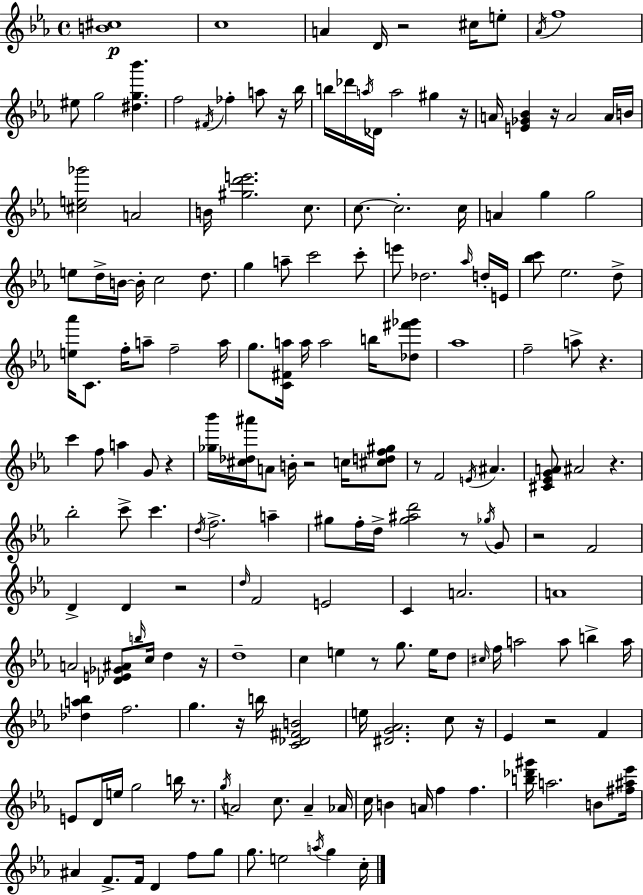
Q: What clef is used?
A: treble